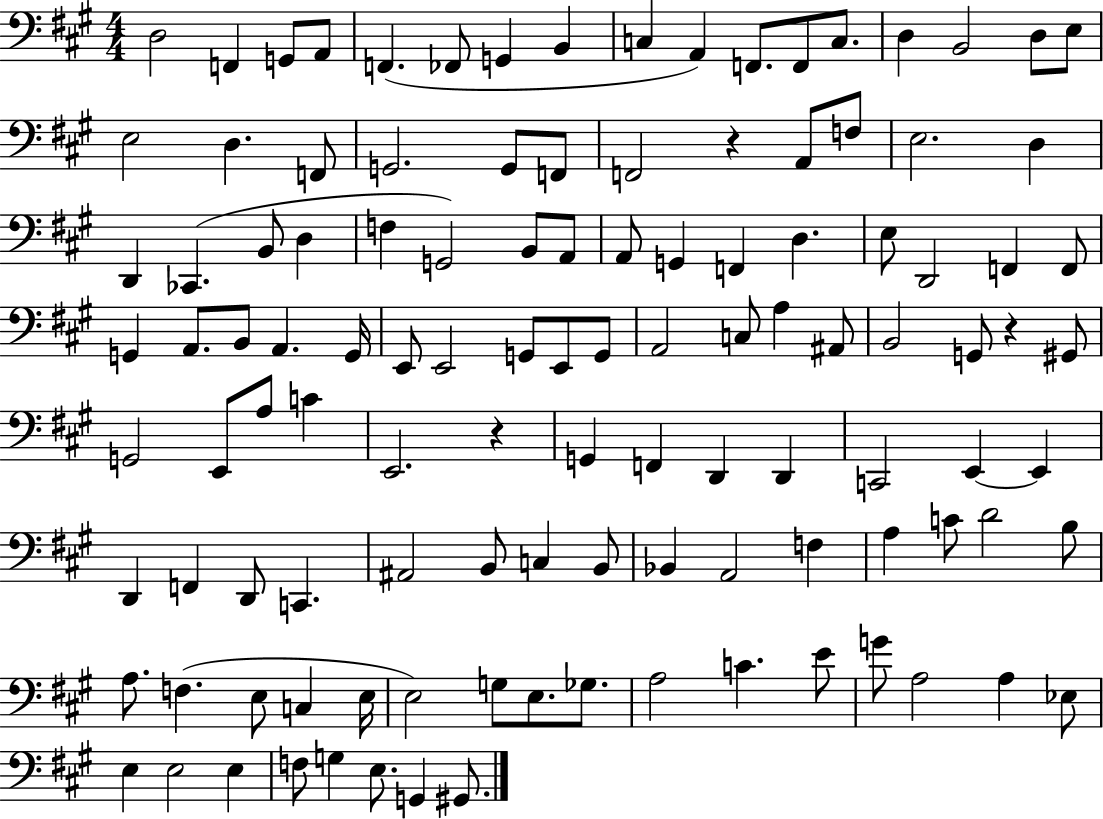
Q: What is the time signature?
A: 4/4